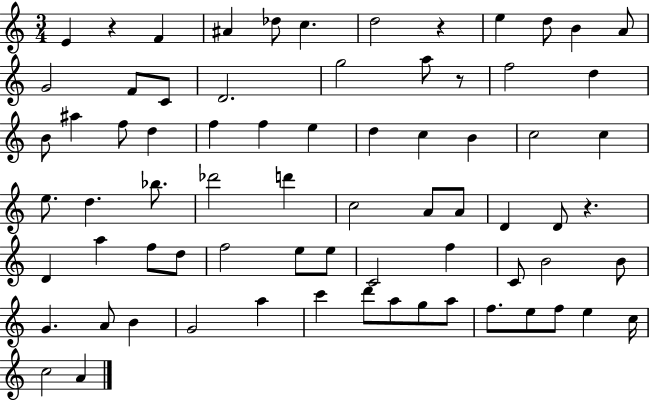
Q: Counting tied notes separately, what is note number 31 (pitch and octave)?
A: E5